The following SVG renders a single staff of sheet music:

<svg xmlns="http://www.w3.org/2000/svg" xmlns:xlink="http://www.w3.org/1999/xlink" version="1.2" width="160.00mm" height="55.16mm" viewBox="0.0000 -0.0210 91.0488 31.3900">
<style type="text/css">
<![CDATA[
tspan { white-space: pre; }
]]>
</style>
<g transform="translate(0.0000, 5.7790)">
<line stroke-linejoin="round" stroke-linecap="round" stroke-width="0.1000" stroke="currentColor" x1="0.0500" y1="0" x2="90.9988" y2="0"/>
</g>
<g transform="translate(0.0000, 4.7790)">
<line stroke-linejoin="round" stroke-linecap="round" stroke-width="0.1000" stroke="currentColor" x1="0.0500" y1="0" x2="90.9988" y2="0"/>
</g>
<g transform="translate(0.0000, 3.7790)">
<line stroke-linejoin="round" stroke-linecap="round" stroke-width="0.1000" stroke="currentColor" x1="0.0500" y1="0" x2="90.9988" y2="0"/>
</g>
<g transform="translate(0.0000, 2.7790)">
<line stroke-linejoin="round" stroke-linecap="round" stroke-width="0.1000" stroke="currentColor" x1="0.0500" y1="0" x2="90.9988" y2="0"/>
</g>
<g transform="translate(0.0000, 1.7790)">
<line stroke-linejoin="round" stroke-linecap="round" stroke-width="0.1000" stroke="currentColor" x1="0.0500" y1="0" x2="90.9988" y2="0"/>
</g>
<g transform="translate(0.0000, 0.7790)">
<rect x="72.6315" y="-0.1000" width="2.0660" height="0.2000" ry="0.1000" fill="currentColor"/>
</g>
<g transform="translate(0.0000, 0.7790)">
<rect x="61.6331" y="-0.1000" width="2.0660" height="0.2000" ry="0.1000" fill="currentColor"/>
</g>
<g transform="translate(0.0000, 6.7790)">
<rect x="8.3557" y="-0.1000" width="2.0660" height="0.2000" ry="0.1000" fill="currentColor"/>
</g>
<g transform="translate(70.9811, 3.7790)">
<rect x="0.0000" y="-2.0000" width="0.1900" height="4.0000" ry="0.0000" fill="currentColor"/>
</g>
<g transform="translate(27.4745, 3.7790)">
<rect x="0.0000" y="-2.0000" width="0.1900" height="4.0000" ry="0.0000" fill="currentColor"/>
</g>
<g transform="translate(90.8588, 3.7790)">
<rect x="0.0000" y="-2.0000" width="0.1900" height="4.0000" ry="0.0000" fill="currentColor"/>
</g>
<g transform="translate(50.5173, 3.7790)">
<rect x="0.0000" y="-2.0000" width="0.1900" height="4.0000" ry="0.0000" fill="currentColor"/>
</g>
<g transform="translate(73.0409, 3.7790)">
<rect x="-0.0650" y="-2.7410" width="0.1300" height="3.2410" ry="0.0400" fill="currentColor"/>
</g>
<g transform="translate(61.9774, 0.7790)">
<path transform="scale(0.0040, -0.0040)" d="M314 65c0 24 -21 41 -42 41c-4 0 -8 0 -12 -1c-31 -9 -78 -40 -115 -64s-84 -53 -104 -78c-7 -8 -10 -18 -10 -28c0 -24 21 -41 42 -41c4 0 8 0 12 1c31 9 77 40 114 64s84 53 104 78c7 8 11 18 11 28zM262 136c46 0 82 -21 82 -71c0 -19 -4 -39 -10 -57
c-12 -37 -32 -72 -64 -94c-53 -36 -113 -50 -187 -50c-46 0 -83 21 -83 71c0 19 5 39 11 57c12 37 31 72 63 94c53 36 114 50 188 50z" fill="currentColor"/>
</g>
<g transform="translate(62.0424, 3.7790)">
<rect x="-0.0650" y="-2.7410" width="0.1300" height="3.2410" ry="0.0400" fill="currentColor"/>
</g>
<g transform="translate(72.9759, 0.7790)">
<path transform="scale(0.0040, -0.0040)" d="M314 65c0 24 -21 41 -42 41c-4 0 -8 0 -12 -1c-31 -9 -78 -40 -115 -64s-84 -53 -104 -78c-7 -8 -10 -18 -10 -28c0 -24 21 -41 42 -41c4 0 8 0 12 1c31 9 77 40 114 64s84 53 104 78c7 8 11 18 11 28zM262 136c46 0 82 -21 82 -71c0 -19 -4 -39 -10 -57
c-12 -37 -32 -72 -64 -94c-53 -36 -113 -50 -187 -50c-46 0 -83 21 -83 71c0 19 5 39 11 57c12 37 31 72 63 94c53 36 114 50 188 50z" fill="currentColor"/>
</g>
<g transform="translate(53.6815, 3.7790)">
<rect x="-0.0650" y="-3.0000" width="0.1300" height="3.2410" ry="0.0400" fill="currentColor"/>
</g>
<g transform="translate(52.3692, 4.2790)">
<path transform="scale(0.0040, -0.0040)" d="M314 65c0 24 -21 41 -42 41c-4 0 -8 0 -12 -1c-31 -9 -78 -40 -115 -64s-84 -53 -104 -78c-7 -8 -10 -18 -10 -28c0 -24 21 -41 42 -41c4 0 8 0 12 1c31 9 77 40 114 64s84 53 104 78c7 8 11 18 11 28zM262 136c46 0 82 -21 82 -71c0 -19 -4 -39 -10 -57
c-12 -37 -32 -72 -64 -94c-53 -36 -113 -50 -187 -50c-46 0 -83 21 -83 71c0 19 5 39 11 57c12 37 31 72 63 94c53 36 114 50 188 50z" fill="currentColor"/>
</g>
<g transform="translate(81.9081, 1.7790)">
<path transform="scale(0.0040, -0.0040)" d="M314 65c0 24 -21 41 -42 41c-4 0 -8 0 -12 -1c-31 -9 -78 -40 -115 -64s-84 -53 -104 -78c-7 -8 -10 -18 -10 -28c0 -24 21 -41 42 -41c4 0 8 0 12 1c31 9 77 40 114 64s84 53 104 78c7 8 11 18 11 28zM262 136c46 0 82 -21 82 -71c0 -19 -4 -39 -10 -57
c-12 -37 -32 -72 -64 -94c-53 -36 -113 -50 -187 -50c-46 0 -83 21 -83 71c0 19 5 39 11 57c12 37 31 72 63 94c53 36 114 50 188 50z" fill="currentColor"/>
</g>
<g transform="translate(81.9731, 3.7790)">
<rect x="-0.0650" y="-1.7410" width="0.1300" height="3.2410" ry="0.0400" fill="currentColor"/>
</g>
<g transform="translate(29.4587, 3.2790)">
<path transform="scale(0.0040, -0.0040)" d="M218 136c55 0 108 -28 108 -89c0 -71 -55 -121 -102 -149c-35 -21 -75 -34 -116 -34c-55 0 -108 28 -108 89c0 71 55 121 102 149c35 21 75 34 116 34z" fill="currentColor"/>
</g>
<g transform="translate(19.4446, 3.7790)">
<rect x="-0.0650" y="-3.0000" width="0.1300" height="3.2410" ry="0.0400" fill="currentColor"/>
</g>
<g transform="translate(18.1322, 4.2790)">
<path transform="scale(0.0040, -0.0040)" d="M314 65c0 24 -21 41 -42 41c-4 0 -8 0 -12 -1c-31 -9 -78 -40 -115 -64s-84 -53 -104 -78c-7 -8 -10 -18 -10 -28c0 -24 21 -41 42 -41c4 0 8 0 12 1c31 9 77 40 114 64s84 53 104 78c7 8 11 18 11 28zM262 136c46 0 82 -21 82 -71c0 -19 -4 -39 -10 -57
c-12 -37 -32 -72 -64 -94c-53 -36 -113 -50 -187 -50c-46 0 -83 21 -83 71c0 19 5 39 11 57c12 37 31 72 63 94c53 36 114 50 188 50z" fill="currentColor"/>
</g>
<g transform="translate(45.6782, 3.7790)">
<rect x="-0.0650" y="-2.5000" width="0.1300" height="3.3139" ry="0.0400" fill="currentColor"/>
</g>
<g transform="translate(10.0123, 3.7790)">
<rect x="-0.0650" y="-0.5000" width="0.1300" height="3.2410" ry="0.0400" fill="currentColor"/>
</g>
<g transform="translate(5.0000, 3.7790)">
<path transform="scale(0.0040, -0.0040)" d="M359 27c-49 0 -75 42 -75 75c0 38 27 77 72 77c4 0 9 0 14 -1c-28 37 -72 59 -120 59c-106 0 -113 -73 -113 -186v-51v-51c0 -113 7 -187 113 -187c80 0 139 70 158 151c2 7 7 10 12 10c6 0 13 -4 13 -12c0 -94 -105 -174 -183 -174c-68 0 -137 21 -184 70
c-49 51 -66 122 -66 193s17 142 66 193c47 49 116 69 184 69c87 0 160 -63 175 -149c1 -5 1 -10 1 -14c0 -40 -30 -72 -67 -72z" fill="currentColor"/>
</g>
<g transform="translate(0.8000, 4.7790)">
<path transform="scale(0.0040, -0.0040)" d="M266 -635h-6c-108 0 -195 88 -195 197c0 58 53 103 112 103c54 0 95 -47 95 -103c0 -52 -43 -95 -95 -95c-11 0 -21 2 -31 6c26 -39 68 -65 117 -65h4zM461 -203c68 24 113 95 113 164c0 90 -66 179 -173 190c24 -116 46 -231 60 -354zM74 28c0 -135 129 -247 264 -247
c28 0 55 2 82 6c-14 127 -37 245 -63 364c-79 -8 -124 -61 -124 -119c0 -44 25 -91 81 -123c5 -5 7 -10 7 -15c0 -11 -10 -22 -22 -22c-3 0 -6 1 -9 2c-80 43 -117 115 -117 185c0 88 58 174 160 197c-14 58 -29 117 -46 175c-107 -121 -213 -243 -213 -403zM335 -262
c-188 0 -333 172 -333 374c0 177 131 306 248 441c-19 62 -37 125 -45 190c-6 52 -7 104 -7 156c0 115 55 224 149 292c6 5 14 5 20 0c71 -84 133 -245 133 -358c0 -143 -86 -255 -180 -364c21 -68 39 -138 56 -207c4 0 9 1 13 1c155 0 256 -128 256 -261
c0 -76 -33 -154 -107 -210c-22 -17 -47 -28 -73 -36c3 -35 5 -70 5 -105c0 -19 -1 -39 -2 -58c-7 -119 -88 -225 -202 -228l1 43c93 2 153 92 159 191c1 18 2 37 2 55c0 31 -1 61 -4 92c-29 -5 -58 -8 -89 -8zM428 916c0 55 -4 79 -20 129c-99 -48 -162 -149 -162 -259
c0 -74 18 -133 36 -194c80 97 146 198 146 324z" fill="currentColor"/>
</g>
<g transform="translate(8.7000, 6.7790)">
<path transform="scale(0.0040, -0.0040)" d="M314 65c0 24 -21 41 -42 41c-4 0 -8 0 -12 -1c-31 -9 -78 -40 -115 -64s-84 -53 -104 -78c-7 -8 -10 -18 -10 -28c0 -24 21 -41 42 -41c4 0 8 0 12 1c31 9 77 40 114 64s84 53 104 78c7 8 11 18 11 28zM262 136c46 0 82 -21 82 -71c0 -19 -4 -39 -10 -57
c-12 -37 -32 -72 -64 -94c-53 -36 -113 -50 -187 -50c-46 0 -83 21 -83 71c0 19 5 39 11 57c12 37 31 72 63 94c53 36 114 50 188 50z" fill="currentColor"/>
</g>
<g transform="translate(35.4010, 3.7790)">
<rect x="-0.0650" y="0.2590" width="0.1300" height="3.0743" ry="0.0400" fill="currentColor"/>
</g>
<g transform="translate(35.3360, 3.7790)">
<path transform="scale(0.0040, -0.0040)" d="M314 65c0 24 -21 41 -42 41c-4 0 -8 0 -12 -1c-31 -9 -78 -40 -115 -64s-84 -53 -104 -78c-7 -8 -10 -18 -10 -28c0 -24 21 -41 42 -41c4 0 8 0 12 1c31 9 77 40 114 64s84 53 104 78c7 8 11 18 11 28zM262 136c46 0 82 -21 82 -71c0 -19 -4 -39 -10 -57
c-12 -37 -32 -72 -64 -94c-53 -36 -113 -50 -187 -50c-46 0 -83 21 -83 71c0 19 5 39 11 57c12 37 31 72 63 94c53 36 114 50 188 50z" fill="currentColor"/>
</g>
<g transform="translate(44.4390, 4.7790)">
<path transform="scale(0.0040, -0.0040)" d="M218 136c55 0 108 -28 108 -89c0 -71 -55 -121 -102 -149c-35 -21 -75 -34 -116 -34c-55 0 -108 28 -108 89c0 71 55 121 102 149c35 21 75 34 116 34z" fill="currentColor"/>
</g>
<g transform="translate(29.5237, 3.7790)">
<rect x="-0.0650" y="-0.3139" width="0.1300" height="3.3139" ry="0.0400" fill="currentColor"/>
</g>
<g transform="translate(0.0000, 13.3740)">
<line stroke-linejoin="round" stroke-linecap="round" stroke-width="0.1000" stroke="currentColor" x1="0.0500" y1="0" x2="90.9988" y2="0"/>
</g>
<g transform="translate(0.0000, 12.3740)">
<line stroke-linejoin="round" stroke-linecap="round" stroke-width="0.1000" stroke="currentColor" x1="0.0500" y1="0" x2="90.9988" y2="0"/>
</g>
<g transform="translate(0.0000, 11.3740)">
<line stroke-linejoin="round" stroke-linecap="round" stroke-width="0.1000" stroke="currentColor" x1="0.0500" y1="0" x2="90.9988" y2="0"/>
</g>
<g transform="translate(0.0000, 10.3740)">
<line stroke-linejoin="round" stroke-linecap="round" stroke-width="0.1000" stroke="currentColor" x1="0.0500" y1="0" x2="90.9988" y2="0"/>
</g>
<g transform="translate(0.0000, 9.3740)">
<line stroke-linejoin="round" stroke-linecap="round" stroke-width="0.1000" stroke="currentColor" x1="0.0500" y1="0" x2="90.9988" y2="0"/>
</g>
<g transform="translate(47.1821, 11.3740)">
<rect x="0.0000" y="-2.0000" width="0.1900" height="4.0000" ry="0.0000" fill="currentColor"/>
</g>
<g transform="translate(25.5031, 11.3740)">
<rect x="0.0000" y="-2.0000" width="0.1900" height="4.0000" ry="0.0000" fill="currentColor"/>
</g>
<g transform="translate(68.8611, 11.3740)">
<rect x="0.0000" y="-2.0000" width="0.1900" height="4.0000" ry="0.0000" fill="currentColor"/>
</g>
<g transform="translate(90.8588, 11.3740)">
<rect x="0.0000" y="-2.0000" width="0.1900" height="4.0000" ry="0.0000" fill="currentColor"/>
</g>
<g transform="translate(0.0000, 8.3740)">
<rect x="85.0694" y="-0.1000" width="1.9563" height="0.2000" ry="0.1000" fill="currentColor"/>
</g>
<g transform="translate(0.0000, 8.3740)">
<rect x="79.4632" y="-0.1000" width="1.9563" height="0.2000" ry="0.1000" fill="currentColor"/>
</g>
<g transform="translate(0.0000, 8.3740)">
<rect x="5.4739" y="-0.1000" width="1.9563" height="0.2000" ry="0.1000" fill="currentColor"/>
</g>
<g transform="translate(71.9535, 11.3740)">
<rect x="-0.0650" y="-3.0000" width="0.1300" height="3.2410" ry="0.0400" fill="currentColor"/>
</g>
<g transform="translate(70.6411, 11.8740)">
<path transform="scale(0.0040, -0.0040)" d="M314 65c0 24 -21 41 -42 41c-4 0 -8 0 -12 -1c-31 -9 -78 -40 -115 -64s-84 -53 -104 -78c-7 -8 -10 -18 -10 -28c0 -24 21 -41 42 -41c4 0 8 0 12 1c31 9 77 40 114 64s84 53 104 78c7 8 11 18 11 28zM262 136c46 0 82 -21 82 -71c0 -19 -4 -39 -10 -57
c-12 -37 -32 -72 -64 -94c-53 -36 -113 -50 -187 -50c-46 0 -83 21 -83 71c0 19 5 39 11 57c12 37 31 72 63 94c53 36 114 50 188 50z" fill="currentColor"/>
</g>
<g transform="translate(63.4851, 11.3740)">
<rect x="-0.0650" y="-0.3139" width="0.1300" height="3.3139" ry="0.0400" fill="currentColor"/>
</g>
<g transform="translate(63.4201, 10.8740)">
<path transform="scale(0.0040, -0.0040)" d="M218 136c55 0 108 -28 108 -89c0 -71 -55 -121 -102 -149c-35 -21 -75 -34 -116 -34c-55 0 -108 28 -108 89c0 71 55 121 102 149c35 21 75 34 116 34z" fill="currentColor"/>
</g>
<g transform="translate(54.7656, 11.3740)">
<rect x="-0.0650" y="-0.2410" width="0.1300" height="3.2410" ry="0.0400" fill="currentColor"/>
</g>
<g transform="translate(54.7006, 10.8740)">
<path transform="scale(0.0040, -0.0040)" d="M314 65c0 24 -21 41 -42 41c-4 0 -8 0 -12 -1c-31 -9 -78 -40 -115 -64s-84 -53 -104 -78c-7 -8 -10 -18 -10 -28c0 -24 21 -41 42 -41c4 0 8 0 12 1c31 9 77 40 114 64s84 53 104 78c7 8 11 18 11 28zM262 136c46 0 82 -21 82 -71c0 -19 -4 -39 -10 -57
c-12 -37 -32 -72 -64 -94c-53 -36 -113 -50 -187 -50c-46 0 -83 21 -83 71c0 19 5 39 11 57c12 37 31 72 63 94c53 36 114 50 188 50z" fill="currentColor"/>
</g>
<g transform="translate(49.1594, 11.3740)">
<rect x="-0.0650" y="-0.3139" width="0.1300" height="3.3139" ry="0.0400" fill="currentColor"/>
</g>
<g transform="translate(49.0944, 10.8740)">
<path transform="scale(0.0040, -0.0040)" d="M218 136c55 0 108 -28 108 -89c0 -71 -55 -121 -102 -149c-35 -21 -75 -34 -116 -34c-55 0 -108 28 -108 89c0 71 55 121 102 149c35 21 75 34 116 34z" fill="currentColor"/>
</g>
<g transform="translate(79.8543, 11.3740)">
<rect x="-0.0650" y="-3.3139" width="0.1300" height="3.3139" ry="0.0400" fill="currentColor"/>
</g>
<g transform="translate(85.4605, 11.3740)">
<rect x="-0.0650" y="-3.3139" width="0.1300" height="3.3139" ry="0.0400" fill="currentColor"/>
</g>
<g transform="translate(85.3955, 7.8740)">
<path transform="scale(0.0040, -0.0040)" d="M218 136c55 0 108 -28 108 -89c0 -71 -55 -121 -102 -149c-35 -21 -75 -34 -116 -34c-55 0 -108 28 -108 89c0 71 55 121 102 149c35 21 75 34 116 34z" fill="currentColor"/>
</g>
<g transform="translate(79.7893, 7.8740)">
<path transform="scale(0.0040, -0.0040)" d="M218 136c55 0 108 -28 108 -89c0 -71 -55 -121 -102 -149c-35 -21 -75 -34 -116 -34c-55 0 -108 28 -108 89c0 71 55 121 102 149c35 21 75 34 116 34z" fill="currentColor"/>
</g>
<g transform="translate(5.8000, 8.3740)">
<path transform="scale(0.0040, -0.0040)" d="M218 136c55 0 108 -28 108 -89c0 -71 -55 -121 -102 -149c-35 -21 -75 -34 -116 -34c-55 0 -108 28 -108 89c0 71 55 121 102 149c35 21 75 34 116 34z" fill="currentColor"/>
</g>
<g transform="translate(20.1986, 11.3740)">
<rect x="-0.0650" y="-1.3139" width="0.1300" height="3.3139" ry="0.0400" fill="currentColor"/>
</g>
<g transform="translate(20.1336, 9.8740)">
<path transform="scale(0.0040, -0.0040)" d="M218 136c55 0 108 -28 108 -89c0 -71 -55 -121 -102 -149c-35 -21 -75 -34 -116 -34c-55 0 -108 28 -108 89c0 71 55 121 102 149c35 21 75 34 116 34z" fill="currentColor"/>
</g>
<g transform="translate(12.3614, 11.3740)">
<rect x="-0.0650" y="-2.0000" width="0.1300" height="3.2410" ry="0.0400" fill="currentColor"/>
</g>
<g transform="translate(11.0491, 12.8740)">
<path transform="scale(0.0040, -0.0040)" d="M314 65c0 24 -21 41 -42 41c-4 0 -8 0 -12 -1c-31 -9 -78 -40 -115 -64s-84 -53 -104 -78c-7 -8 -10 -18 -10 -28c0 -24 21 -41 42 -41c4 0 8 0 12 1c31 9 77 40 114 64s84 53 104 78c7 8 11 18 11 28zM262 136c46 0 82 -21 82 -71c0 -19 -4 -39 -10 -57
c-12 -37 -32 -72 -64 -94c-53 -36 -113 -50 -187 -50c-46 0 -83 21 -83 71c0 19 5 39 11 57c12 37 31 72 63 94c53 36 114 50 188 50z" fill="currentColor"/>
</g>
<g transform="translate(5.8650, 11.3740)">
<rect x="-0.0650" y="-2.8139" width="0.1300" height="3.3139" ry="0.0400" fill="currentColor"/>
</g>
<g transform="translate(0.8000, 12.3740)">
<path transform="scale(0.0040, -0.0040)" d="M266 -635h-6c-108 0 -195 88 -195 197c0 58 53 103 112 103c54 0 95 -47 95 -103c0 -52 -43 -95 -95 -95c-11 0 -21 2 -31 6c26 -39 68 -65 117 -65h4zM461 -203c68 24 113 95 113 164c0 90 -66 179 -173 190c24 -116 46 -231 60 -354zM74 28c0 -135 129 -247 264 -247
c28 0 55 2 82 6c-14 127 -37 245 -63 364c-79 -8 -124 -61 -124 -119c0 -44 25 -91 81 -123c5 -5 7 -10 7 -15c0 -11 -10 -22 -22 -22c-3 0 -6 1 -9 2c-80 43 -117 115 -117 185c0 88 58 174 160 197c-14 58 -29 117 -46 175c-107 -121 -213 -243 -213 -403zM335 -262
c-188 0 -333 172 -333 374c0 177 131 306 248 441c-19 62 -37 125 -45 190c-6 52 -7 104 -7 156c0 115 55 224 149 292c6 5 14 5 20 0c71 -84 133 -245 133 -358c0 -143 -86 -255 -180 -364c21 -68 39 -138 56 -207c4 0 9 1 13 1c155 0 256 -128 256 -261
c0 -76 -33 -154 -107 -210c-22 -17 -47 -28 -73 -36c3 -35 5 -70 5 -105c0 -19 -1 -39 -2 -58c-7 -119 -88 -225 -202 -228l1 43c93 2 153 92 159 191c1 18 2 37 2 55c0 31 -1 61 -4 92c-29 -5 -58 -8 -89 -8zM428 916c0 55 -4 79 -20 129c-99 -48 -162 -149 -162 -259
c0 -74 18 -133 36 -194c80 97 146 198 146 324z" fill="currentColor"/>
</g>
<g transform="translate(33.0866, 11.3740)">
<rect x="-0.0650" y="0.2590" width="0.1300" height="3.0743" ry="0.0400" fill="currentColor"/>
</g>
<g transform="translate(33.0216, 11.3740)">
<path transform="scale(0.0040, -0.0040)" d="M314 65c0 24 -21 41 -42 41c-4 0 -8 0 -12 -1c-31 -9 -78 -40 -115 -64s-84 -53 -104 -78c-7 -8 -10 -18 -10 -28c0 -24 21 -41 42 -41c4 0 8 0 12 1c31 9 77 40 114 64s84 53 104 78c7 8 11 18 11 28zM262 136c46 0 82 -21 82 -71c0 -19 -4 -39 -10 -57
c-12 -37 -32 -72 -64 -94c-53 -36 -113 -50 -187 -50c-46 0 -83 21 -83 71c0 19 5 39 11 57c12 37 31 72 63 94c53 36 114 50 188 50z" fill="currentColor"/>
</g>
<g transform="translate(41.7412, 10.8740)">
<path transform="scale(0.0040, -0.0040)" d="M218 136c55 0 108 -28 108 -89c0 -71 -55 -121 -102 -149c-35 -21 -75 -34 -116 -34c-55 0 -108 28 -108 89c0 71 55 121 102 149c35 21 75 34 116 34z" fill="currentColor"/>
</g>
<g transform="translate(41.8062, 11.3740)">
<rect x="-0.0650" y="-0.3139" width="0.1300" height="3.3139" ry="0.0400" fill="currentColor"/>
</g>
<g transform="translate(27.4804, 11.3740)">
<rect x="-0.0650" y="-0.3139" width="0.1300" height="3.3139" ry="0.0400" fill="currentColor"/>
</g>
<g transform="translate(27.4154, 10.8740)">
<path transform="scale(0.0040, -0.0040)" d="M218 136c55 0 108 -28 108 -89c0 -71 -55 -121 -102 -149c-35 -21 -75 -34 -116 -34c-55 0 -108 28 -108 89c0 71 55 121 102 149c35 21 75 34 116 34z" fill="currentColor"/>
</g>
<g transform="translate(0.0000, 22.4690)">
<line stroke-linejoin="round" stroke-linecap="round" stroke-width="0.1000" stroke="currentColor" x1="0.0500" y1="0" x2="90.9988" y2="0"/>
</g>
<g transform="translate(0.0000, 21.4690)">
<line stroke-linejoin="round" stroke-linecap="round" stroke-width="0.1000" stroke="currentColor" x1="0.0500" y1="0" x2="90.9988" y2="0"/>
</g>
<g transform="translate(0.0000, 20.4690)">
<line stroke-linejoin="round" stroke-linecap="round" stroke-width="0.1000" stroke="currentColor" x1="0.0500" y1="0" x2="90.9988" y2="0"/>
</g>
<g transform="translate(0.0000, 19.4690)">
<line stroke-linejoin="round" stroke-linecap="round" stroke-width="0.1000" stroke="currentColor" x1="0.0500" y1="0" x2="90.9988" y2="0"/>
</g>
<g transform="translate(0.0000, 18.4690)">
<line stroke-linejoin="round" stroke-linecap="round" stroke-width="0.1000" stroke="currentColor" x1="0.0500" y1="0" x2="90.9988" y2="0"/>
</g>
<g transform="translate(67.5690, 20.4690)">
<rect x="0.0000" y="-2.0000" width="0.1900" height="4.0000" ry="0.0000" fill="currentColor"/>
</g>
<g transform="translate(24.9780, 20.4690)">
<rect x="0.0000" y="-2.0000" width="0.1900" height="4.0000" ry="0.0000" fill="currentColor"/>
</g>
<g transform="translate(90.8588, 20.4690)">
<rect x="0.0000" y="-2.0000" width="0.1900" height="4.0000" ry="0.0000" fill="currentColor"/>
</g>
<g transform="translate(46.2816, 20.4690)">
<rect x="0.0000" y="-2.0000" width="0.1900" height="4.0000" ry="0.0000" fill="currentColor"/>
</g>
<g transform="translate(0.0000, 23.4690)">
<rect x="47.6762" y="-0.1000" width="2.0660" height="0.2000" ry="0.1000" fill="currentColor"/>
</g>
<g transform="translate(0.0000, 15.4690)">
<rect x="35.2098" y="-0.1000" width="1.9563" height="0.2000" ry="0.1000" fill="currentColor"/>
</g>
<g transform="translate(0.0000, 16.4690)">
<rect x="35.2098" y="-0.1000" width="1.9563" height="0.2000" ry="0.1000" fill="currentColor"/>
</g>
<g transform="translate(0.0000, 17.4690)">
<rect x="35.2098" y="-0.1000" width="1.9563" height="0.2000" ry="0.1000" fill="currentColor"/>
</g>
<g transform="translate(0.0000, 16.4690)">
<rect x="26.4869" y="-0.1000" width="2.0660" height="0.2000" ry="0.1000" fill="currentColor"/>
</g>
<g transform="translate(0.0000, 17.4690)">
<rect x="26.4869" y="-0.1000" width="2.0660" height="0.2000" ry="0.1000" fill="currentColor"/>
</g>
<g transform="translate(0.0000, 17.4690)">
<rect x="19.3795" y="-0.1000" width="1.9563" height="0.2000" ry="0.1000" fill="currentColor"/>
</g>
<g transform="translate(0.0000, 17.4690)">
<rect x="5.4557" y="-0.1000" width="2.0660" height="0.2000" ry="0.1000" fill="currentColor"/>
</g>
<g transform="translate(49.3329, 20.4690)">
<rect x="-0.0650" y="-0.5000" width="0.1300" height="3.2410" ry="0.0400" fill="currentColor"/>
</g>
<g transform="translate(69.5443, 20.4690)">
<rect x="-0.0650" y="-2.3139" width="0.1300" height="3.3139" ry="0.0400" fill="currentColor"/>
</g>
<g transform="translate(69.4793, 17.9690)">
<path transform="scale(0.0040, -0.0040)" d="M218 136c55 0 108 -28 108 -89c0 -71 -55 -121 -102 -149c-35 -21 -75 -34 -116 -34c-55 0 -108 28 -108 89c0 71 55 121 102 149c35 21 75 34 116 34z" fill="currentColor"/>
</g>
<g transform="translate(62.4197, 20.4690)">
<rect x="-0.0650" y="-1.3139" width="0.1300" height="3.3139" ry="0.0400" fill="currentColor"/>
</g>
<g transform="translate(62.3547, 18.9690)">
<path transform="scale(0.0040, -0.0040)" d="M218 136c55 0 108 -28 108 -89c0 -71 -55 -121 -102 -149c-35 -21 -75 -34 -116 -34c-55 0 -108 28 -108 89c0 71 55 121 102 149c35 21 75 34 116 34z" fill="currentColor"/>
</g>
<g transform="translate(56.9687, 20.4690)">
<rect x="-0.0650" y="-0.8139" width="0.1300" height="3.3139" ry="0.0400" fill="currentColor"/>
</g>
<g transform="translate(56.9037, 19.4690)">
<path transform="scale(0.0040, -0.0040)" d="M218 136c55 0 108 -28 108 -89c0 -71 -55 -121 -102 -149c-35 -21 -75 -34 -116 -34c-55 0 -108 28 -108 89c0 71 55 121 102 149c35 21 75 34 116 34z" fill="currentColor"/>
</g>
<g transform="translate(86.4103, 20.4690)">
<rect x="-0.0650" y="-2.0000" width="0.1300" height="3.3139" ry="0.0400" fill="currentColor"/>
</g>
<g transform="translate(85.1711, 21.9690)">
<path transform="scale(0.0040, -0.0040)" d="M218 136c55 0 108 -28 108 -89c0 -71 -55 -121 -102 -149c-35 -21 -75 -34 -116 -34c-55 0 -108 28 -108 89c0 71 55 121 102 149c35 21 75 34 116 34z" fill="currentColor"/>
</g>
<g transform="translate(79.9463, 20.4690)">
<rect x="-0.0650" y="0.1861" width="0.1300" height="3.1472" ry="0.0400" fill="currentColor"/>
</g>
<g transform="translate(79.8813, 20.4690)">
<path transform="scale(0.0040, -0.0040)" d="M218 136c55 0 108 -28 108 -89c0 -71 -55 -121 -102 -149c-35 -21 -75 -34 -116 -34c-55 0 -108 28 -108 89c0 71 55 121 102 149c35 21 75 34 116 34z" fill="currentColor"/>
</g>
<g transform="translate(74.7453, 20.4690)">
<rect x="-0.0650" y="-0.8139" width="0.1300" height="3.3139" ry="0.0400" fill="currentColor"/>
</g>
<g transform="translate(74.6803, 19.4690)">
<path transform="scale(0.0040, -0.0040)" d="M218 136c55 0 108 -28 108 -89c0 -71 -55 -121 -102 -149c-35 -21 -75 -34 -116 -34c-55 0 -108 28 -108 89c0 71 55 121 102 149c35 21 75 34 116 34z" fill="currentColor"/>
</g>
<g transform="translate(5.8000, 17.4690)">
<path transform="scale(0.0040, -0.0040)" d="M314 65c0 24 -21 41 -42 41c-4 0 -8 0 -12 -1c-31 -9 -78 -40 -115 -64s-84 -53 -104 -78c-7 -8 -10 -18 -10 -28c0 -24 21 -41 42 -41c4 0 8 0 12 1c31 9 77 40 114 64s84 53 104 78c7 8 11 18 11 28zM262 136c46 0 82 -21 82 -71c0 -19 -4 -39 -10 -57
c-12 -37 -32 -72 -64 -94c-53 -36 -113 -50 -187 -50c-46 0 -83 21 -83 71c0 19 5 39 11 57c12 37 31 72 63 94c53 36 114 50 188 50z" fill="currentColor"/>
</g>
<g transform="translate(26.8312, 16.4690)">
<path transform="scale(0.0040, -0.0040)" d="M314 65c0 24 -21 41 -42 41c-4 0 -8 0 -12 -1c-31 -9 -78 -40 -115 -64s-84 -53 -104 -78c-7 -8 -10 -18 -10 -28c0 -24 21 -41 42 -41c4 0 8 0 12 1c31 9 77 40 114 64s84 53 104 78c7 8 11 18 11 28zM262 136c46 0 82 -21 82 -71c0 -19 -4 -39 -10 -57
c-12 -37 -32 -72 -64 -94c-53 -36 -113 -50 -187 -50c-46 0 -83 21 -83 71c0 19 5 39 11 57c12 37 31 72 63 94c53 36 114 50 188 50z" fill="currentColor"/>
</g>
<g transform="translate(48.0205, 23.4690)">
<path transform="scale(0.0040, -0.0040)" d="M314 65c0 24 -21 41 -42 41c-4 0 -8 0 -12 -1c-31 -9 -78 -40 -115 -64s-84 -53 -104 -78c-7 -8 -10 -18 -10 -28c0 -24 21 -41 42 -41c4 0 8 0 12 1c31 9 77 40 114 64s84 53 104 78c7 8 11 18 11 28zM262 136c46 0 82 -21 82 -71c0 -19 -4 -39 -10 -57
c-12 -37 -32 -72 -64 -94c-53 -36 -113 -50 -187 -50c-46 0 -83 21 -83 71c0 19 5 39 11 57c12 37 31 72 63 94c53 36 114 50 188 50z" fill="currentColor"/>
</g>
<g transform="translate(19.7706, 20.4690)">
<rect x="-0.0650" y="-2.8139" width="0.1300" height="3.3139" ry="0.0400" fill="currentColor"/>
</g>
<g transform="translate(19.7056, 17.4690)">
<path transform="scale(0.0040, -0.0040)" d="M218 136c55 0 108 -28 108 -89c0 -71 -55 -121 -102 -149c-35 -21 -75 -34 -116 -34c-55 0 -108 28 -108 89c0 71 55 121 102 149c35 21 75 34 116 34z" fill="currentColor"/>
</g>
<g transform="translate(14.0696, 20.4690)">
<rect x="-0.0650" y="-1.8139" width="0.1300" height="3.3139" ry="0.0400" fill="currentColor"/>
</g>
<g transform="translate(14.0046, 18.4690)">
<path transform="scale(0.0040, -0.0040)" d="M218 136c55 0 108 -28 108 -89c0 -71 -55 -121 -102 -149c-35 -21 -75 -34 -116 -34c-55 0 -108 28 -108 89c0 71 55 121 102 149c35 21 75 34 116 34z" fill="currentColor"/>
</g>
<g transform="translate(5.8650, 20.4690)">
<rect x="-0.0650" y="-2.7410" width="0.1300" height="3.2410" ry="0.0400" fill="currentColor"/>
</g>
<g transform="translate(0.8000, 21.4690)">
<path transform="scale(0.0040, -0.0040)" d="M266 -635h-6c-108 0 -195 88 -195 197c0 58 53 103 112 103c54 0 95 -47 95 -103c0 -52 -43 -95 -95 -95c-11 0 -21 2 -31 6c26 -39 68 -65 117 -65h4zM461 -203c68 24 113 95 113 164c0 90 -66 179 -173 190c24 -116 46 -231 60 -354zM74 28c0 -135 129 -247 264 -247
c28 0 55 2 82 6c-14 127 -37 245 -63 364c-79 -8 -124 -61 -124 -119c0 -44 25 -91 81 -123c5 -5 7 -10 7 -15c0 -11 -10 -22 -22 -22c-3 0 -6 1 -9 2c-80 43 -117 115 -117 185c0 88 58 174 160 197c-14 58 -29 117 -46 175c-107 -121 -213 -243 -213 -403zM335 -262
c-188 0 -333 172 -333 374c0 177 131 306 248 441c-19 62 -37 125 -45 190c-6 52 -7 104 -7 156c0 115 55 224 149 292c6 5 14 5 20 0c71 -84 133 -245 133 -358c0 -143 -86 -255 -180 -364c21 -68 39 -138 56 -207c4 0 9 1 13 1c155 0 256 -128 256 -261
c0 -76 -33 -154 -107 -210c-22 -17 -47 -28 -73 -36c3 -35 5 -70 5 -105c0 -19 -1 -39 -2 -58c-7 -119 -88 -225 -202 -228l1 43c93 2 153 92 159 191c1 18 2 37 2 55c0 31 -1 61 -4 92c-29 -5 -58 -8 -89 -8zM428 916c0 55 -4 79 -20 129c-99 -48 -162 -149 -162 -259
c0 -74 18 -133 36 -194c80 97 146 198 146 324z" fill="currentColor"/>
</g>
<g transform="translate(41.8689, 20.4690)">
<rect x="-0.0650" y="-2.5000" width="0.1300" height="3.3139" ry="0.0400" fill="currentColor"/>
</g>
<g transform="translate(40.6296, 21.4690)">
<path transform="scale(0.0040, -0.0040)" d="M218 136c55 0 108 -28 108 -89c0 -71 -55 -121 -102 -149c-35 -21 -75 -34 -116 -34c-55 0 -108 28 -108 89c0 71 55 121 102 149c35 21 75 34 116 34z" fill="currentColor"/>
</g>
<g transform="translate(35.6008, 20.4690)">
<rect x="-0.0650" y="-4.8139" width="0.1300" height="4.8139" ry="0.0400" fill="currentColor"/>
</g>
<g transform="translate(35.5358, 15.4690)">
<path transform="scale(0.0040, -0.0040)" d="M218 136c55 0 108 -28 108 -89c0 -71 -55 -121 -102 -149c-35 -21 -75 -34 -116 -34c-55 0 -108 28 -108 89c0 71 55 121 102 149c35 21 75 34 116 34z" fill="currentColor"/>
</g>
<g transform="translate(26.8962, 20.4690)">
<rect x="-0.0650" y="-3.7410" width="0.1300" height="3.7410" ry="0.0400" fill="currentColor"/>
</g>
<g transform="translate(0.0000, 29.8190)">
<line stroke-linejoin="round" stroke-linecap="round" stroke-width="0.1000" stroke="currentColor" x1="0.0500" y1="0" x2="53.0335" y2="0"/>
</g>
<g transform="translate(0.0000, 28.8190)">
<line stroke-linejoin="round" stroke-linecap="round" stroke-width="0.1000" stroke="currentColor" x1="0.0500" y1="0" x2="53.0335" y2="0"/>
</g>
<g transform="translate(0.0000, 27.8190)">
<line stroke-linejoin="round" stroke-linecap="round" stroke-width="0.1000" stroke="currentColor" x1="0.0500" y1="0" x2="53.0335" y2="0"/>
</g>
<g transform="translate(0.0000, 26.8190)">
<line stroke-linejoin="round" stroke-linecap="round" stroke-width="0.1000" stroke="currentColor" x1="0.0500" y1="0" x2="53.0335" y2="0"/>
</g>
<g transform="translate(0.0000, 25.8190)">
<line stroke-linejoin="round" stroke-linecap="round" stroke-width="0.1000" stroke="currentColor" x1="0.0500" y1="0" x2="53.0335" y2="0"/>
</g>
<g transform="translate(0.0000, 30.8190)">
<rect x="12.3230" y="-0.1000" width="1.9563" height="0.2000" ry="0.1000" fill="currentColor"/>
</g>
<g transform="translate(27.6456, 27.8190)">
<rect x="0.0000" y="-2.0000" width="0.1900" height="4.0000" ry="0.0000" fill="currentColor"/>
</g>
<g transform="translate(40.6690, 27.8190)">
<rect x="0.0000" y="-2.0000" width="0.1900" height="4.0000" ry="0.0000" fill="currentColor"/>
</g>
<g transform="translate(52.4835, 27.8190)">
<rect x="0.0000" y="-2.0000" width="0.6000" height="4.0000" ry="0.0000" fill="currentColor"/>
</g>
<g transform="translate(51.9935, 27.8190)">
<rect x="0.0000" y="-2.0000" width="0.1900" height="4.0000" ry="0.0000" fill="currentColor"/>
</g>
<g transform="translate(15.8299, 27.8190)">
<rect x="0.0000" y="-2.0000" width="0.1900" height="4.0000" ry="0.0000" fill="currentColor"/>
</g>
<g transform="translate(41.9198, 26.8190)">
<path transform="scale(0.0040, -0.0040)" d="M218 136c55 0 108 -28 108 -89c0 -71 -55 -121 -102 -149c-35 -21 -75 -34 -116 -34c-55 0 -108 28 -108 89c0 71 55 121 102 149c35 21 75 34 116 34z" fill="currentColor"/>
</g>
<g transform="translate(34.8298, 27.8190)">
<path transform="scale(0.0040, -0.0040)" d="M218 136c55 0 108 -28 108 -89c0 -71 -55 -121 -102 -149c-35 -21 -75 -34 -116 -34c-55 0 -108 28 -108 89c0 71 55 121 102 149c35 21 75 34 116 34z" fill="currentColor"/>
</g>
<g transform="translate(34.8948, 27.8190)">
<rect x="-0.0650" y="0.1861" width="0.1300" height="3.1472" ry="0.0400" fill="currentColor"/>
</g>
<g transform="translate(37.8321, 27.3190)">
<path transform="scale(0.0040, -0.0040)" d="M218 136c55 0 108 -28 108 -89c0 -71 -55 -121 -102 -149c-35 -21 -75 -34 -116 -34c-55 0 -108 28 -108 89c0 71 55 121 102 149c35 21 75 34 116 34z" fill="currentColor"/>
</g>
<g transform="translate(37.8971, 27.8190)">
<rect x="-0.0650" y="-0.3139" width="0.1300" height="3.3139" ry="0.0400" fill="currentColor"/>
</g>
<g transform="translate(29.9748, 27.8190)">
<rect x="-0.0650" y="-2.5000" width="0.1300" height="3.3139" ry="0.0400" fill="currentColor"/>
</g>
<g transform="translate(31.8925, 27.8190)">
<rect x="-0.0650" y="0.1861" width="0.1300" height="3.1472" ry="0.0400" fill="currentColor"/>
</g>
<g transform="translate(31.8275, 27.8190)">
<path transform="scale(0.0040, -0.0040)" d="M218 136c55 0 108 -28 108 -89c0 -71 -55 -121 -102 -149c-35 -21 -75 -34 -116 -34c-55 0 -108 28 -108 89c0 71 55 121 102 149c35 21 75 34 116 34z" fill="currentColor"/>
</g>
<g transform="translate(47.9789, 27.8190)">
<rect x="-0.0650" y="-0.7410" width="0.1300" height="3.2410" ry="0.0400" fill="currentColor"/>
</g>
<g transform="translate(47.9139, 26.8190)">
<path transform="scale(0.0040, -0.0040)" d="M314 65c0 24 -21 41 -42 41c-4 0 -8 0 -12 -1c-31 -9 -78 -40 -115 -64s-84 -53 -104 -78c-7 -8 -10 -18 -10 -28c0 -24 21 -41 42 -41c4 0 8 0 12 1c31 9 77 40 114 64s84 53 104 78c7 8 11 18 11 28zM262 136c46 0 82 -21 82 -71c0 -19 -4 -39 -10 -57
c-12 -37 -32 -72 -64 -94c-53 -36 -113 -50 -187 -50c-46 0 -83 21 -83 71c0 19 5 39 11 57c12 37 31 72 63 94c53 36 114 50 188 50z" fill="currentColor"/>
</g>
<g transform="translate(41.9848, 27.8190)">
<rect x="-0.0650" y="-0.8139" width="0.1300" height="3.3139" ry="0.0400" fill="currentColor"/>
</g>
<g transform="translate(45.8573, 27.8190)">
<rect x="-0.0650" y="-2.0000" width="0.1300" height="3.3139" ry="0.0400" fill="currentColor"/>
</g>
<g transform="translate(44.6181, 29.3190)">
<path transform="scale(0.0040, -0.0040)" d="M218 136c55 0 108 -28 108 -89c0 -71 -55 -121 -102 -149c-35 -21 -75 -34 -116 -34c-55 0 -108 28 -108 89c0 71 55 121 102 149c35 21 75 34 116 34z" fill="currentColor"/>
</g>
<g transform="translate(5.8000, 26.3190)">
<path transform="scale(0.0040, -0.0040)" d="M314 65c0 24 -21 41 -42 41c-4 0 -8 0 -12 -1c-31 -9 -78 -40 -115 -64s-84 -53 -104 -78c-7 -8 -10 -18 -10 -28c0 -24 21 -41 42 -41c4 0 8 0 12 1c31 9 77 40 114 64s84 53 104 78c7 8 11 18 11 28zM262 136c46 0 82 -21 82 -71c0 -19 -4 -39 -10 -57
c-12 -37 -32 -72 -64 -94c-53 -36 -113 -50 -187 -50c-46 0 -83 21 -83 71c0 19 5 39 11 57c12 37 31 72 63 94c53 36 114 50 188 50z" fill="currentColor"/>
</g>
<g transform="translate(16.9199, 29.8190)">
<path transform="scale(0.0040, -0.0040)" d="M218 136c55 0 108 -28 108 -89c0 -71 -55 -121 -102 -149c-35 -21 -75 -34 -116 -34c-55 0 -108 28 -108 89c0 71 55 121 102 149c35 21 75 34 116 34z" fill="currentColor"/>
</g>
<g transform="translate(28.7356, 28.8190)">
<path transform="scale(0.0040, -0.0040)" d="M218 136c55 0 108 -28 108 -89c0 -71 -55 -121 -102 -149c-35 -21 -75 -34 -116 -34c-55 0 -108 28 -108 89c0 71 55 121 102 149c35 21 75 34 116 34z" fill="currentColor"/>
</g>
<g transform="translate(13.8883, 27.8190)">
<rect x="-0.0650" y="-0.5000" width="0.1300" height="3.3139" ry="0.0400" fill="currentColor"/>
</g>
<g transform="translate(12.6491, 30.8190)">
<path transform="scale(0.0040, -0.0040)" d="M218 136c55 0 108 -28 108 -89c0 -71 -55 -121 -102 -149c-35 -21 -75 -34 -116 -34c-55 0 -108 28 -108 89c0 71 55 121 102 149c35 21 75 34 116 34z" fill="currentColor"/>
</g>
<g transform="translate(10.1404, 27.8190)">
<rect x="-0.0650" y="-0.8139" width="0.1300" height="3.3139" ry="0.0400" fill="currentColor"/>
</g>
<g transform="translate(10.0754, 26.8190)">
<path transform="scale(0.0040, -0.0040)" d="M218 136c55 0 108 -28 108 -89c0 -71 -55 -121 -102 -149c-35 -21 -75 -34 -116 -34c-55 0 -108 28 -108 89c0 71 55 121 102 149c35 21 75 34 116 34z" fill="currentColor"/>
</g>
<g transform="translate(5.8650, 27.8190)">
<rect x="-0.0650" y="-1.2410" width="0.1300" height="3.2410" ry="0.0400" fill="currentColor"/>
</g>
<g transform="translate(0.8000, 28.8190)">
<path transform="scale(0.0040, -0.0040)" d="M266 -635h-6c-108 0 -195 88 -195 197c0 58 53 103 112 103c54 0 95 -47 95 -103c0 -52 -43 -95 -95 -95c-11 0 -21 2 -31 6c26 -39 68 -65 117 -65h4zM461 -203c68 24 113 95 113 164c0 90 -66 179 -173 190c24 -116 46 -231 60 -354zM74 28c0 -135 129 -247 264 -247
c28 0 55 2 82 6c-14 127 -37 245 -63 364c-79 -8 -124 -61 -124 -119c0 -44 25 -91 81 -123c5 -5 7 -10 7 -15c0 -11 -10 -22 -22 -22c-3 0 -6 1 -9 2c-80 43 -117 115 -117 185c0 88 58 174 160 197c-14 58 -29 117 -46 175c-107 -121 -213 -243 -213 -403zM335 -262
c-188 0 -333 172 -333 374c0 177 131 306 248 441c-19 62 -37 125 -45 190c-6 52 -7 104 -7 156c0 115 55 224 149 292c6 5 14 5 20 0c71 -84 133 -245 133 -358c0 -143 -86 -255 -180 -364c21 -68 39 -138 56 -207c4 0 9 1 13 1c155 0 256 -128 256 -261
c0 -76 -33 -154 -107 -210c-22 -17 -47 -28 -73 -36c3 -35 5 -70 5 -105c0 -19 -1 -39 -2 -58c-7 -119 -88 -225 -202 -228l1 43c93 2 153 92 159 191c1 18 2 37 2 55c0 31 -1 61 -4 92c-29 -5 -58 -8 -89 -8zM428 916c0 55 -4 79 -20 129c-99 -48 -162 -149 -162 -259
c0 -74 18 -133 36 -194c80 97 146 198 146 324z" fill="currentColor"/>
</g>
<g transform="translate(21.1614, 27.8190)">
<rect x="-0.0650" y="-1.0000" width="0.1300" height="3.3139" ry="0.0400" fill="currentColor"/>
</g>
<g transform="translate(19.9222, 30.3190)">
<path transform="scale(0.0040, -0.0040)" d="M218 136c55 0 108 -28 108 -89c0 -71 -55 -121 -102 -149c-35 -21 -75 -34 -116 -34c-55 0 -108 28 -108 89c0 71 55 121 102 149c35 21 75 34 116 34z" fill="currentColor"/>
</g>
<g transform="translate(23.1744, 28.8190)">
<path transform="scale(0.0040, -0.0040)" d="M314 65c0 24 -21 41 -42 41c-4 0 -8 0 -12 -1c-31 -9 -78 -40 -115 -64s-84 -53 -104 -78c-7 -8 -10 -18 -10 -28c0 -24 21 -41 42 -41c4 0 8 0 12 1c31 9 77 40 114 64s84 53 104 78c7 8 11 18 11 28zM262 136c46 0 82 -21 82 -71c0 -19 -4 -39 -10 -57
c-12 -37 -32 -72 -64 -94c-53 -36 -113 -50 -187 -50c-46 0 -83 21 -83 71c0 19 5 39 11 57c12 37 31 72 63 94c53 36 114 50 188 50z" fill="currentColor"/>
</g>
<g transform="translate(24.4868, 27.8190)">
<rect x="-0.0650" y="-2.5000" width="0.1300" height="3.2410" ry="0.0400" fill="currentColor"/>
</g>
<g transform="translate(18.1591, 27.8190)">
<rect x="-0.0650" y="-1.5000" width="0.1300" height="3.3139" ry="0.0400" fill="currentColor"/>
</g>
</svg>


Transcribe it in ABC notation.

X:1
T:
M:C
L:1/8
K:C
C4 A4 | c2 B4 G2 | A4 a4 | a4 f4 |
a2 F4 e2 | c2 B4 c2 | c2 c4 c2 | A4 b2 b2 |
a4 f2 a2 | c'4 e'2 G2 | C4 d2 e2 | g2 d2 B2 F2 |
e4 d2 C2 | E2 D2 G4 | G2 B2 B2 c2 | d2 F2 d4 |]